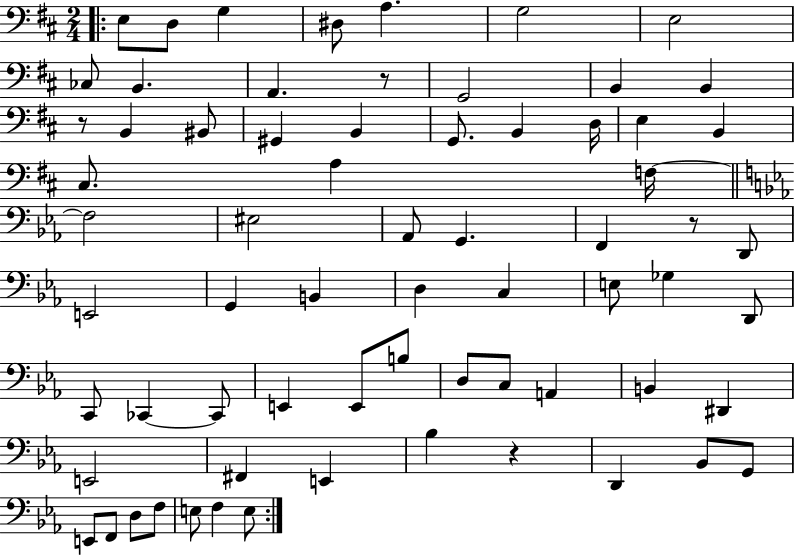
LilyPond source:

{
  \clef bass
  \numericTimeSignature
  \time 2/4
  \key d \major
  \repeat volta 2 { \bar ".|:" e8 d8 g4 | dis8 a4. | g2 | e2 | \break ces8 b,4. | a,4. r8 | g,2 | b,4 b,4 | \break r8 b,4 bis,8 | gis,4 b,4 | g,8. b,4 d16 | e4 b,4 | \break cis8. a4 f16~ | \bar "||" \break \key ees \major f2 | eis2 | aes,8 g,4. | f,4 r8 d,8 | \break e,2 | g,4 b,4 | d4 c4 | e8 ges4 d,8 | \break c,8 ces,4~ ces,8 | e,4 e,8 b8 | d8 c8 a,4 | b,4 dis,4 | \break e,2 | fis,4 e,4 | bes4 r4 | d,4 bes,8 g,8 | \break e,8 f,8 d8 f8 | e8 f4 e8 | }
}